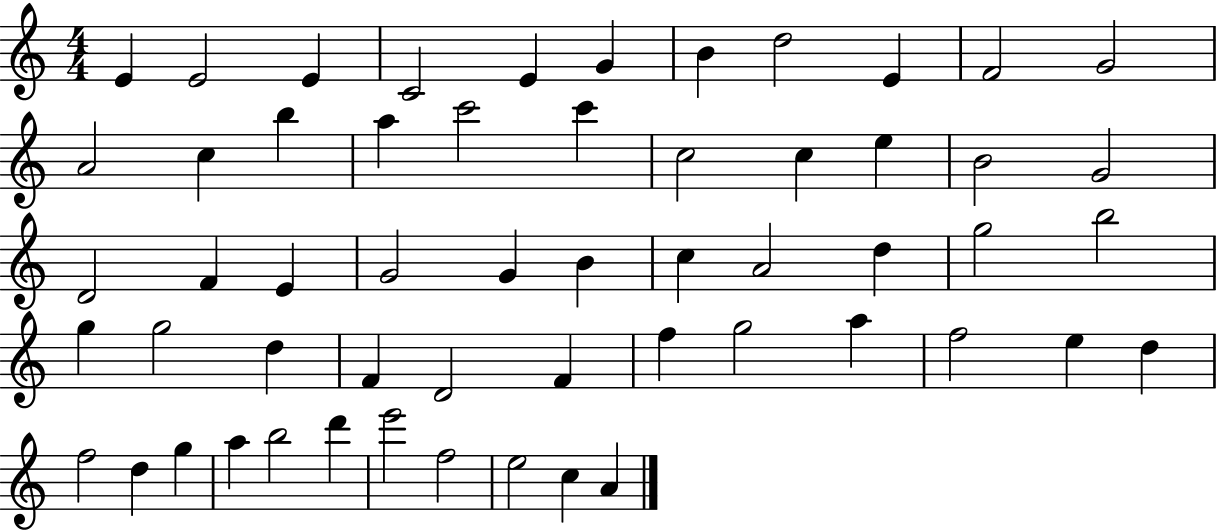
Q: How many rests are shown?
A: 0